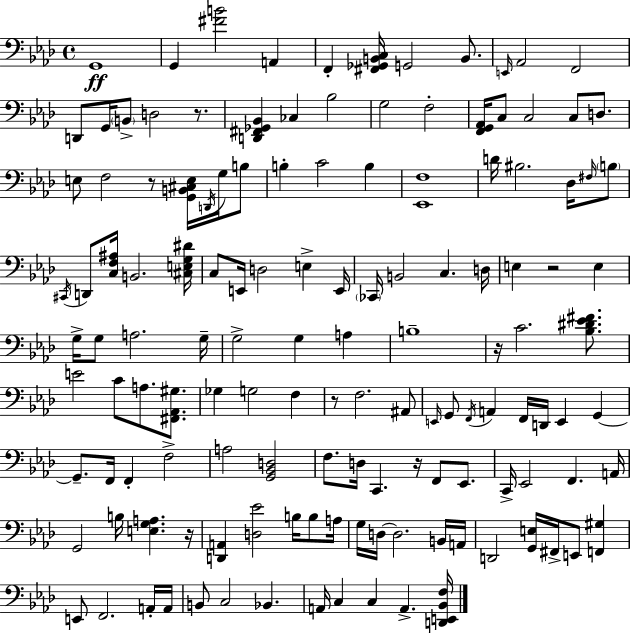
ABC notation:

X:1
T:
M:C
L:1/8
K:Fm clef=bass
!ff!G,,8 | G,,2 [^F=B]4 =A,,2 | .F,,2 [^F,,_G,,=B,,C,]/2 =G,,4 =B,,3/2 | {=E,,/2} A,,4 F,,4 |
=D,, G,,/2 !accent!=B,, =D,4 z3/2 | [=D,,^F,,_G,,B,,]2 _C,2 B,4 | G,4 .F,4 | [F,,G,,A,,]/2 C, C,4 C, =D,3/2 |
=E, F,4 z [G,,=B,,^C,=E,]/2 {/=D,,/2} G,/2 =B, | .=B,2 C4 =B,2 | [E,,F,]8 | =D/2 ^B,6 _D,/2 {^F,/2} =B, |
{/^C,,/2} =D,, [=C,F,^A,]/2 =B,,6 [^C,=E,G,^D]/2 | C, =E,,/2 =D,4 !accent!=E,2 =E,,/2 | _C,,/2 =B,,4 =C,3 =D,/2 | =E,2 z4 =E,2 |
!accent!G,/2 G, =A,6 !tenuto!G,/2 | !accent!G,4 G,2 =A,2 | !tenuto!=B,8 | z/2 C6 [B,^DE^F]3/2 |
=E4 C =A,3/2 [^F,,_A,,^G,]3/2 | _G,2 =G,4 F,2 | z F,6 ^A,, | {=E,,/2} G,, {/F,,/2} =A,,2 F,,/2 =D,,/2 =E,,2 G,,2- |
!tenuto!G,,3/2 F,,/2 .F,,2 !accent!F,4 | =A,4 [G,,B,,=D,]4 | F,3/2 =D,/2 C,,3 z/2 F,, E,,3/2 | !accent!C,,/2 E,,4 F,,3 =A,,/2 |
G,,4 =B,/2 [=E,G,=A,]3 z/2 | [=D,,=A,,]2 [=D,E]4 =B,/2 =B, =A,/2 | G,/2 =D,/2- =D,6 =B,,/2 =A,,/2 | =D,,4 [G,,=E,]/2 !accent!^F,,/2 =E,, [=F,,^G,]2 |
=E,, F,,6 .=A,,/2 =A,,/2 | =B,, C,4 _B,,3 | =A,,/2 C,2 C,2 !accent!=A,,3 [=D,,=E,,B,,F,]/2 |]